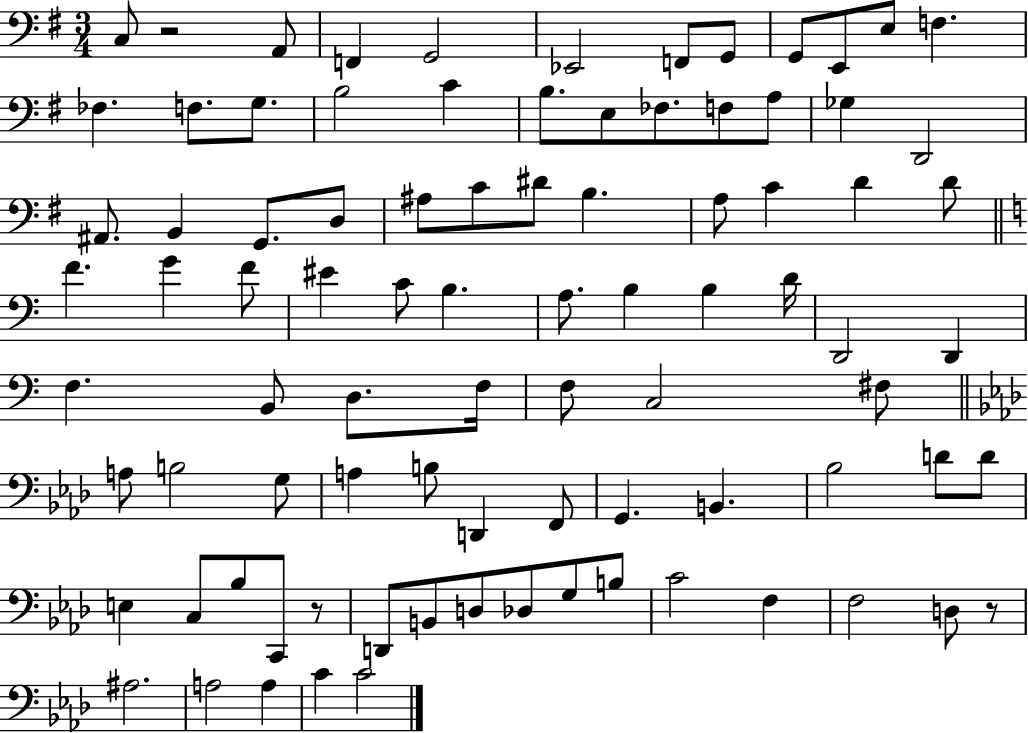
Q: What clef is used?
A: bass